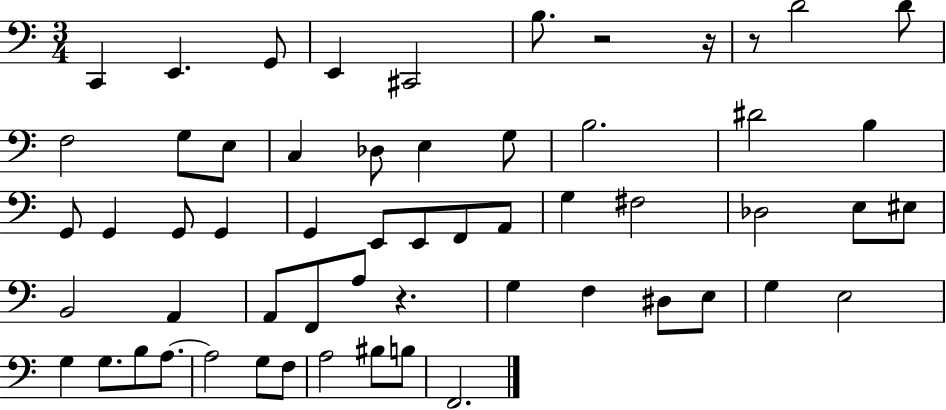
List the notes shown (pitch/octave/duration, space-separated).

C2/q E2/q. G2/e E2/q C#2/h B3/e. R/h R/s R/e D4/h D4/e F3/h G3/e E3/e C3/q Db3/e E3/q G3/e B3/h. D#4/h B3/q G2/e G2/q G2/e G2/q G2/q E2/e E2/e F2/e A2/e G3/q F#3/h Db3/h E3/e E#3/e B2/h A2/q A2/e F2/e A3/e R/q. G3/q F3/q D#3/e E3/e G3/q E3/h G3/q G3/e. B3/e A3/e. A3/h G3/e F3/e A3/h B#3/e B3/e F2/h.